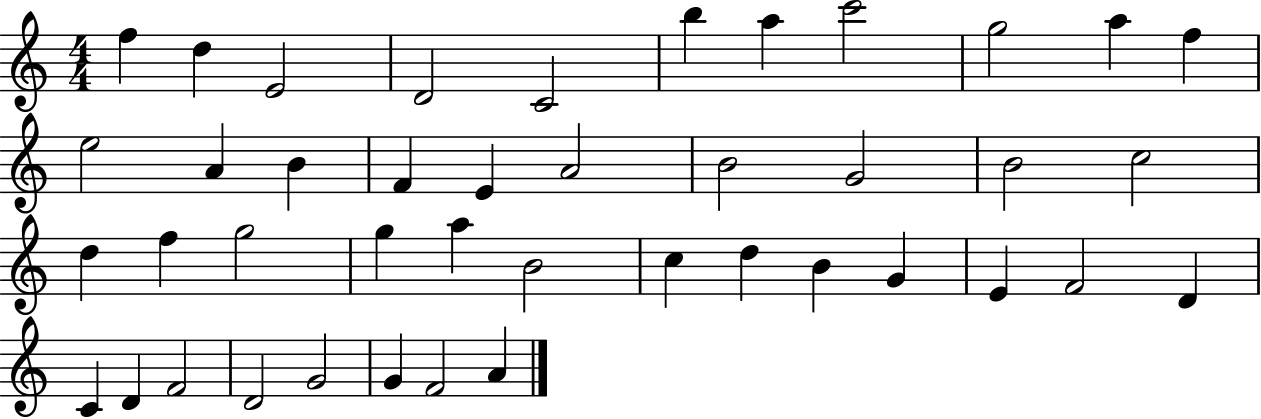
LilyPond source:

{
  \clef treble
  \numericTimeSignature
  \time 4/4
  \key c \major
  f''4 d''4 e'2 | d'2 c'2 | b''4 a''4 c'''2 | g''2 a''4 f''4 | \break e''2 a'4 b'4 | f'4 e'4 a'2 | b'2 g'2 | b'2 c''2 | \break d''4 f''4 g''2 | g''4 a''4 b'2 | c''4 d''4 b'4 g'4 | e'4 f'2 d'4 | \break c'4 d'4 f'2 | d'2 g'2 | g'4 f'2 a'4 | \bar "|."
}